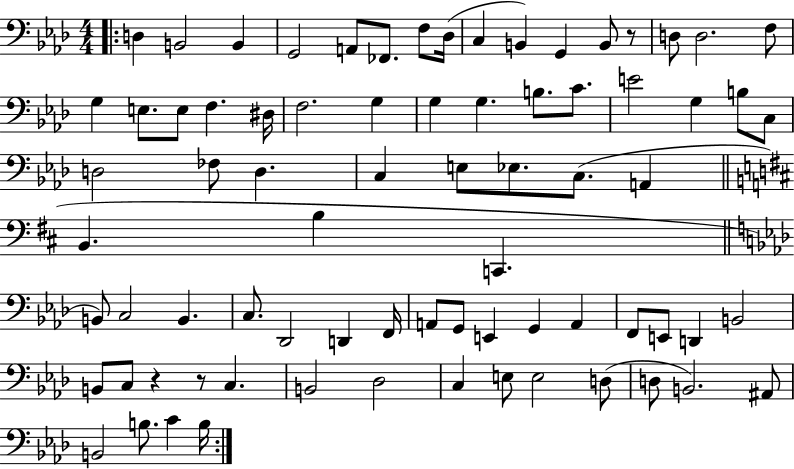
D3/q B2/h B2/q G2/h A2/e Fb2/e. F3/e Db3/s C3/q B2/q G2/q B2/e R/e D3/e D3/h. F3/e G3/q E3/e. E3/e F3/q. D#3/s F3/h. G3/q G3/q G3/q. B3/e. C4/e. E4/h G3/q B3/e C3/e D3/h Fb3/e D3/q. C3/q E3/e Eb3/e. C3/e. A2/q B2/q. B3/q C2/q. B2/e C3/h B2/q. C3/e. Db2/h D2/q F2/s A2/e G2/e E2/q G2/q A2/q F2/e E2/e D2/q B2/h B2/e C3/e R/q R/e C3/q. B2/h Db3/h C3/q E3/e E3/h D3/e D3/e B2/h. A#2/e B2/h B3/e. C4/q B3/s